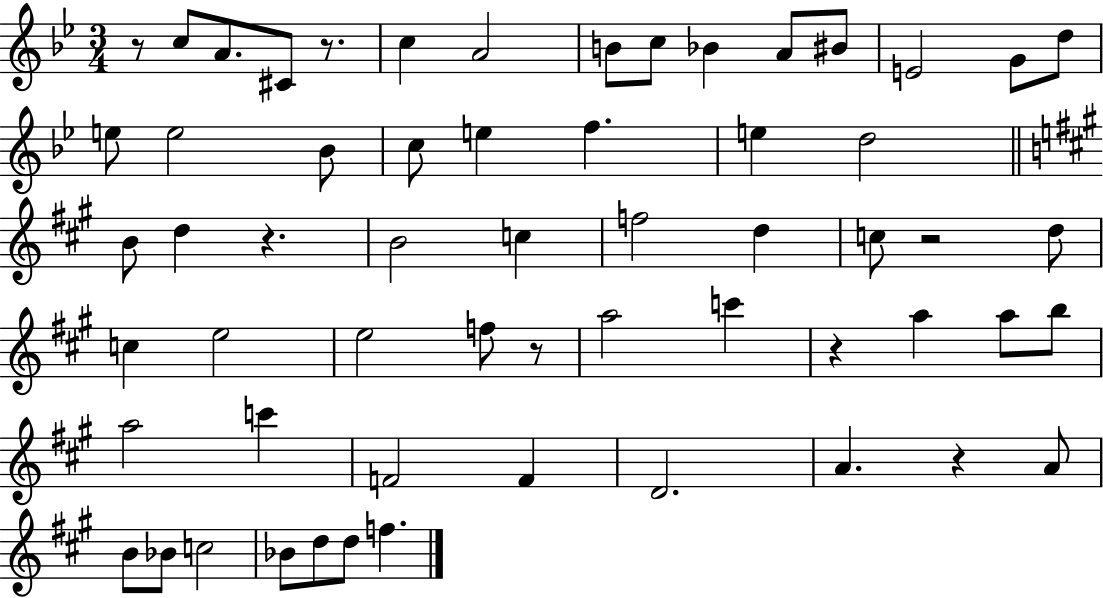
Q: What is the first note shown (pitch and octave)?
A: C5